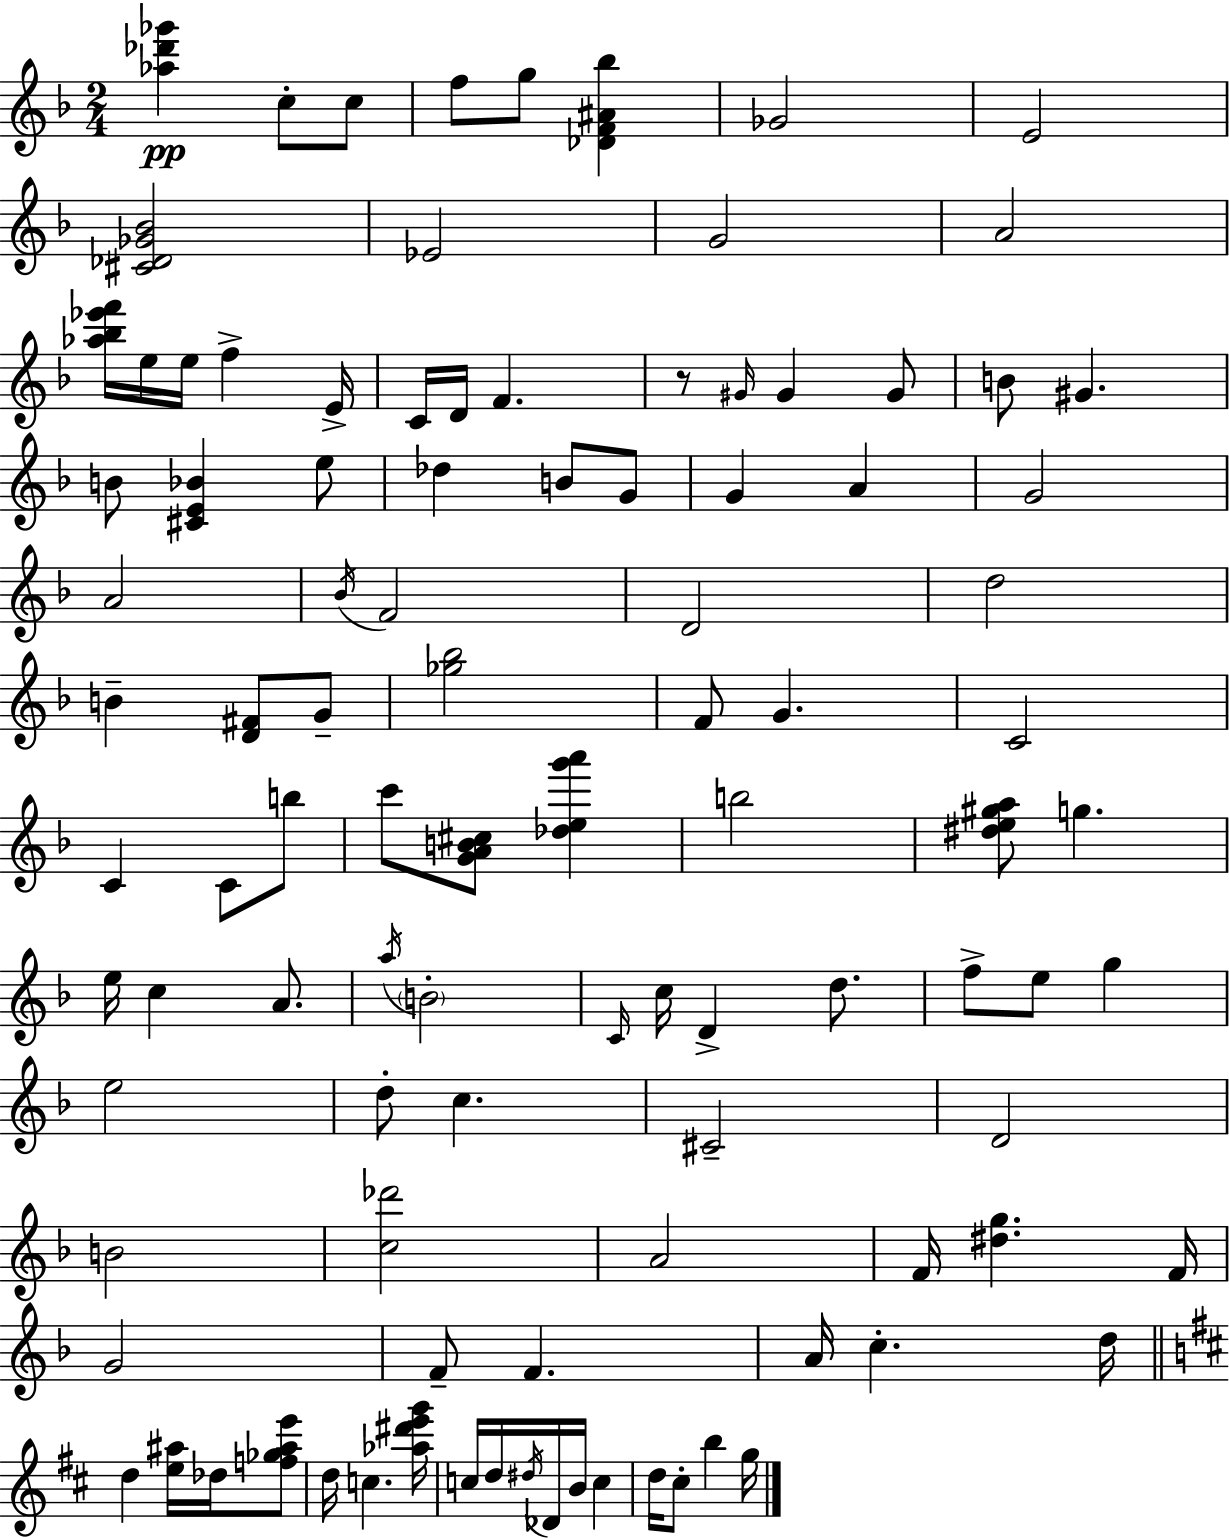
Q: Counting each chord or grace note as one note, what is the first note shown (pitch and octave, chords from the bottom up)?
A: [Ab5,Db6,Gb6]